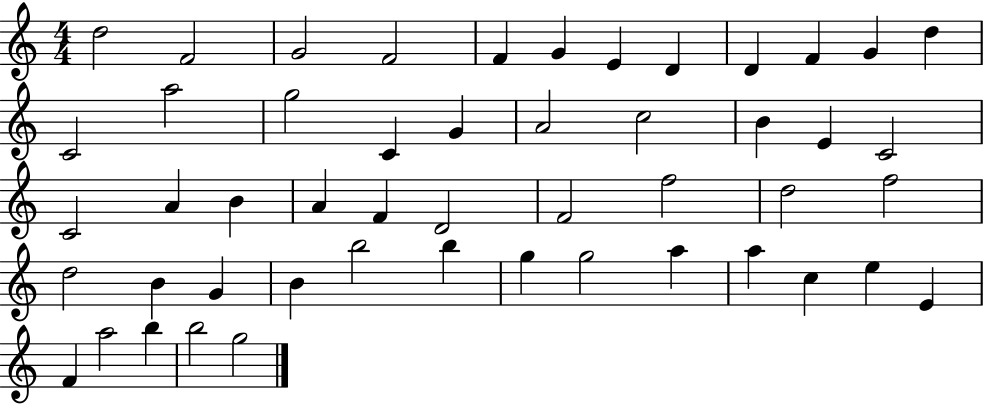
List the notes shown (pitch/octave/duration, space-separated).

D5/h F4/h G4/h F4/h F4/q G4/q E4/q D4/q D4/q F4/q G4/q D5/q C4/h A5/h G5/h C4/q G4/q A4/h C5/h B4/q E4/q C4/h C4/h A4/q B4/q A4/q F4/q D4/h F4/h F5/h D5/h F5/h D5/h B4/q G4/q B4/q B5/h B5/q G5/q G5/h A5/q A5/q C5/q E5/q E4/q F4/q A5/h B5/q B5/h G5/h